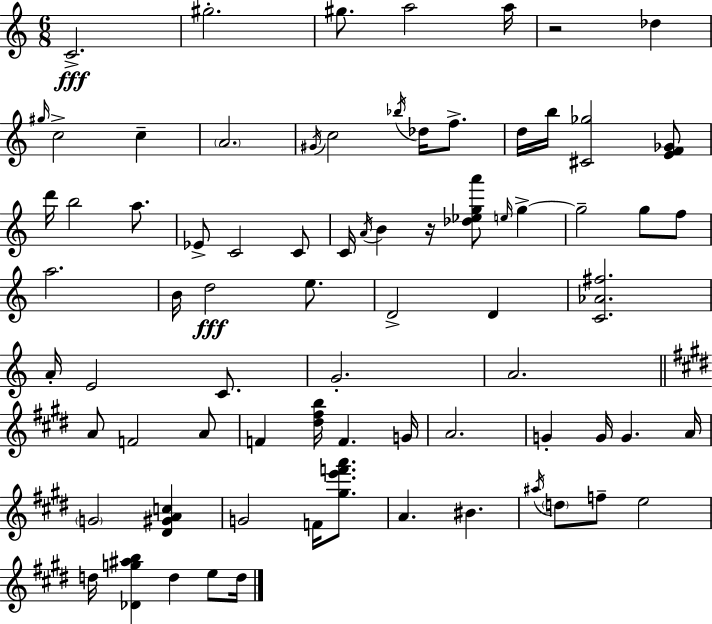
X:1
T:
M:6/8
L:1/8
K:C
!fff!!accent!C6 | .^g6 | ^g3/2 a4 a/2 | z4 _d2 |
{^g/2} !accent!c4 !tenuto!c2 | A6 | {/^G/2} c4 {/_b/2} _d/2 !accent!f3/2 | d/2 b/2 [^C_g]4 [EF_G] |
d'/2 b4 a3/2 | !accent!_E C4 C | C/2 {/A/2} B2 z/2 [_d_ega'] {=e/2} !accent!g2- | !tenuto!g4 g f |
a6 | B/2 !fff!d4 e3/2 | !accent!D4 D2 | [C_A^f]6 |
.A/2 E4 C3/2 | .G6 | A6 ||
K:E
A =F4 A | =F2 [d^fb]/2 =F3 =G/2 | A6 | .=G2 =G/2 =G3 A/2 |
=G4 [D^GA=c]2 | =G4 =F/2 [^ge'=f'a']3/2 | A3 ^B3 | {/^a/2} =d !tenuto!=f e4 |
=d/2 [_D=g^ab]2 =d2 e =d/2 |]